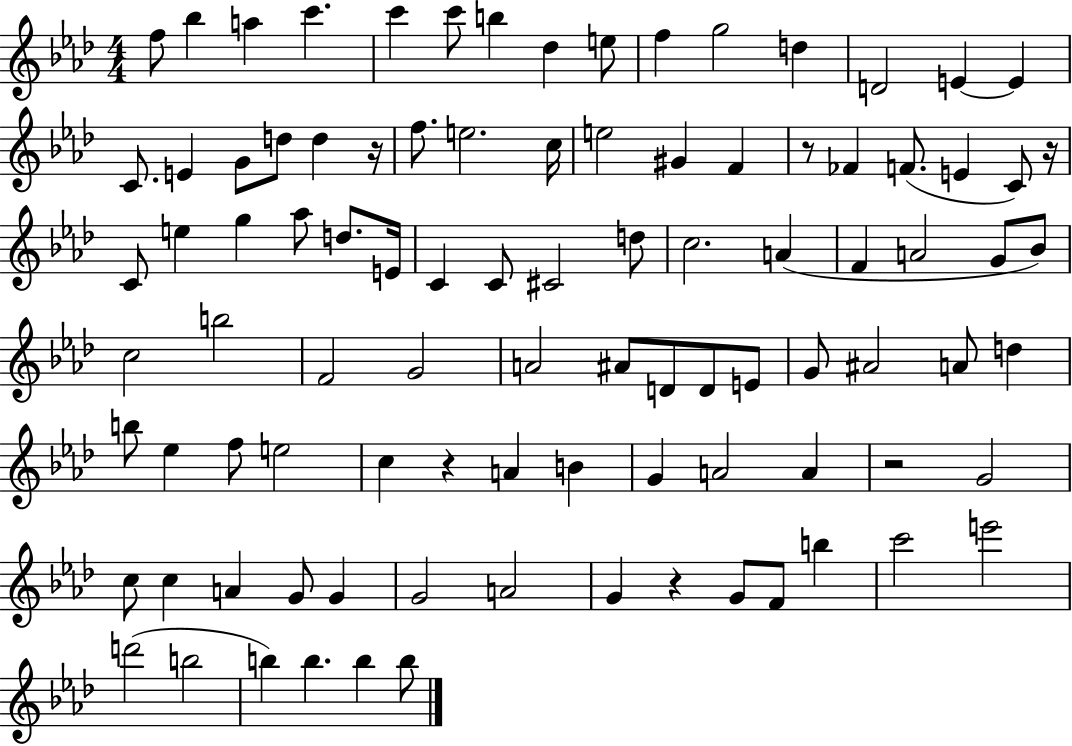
F5/e Bb5/q A5/q C6/q. C6/q C6/e B5/q Db5/q E5/e F5/q G5/h D5/q D4/h E4/q E4/q C4/e. E4/q G4/e D5/e D5/q R/s F5/e. E5/h. C5/s E5/h G#4/q F4/q R/e Fb4/q F4/e. E4/q C4/e R/s C4/e E5/q G5/q Ab5/e D5/e. E4/s C4/q C4/e C#4/h D5/e C5/h. A4/q F4/q A4/h G4/e Bb4/e C5/h B5/h F4/h G4/h A4/h A#4/e D4/e D4/e E4/e G4/e A#4/h A4/e D5/q B5/e Eb5/q F5/e E5/h C5/q R/q A4/q B4/q G4/q A4/h A4/q R/h G4/h C5/e C5/q A4/q G4/e G4/q G4/h A4/h G4/q R/q G4/e F4/e B5/q C6/h E6/h D6/h B5/h B5/q B5/q. B5/q B5/e